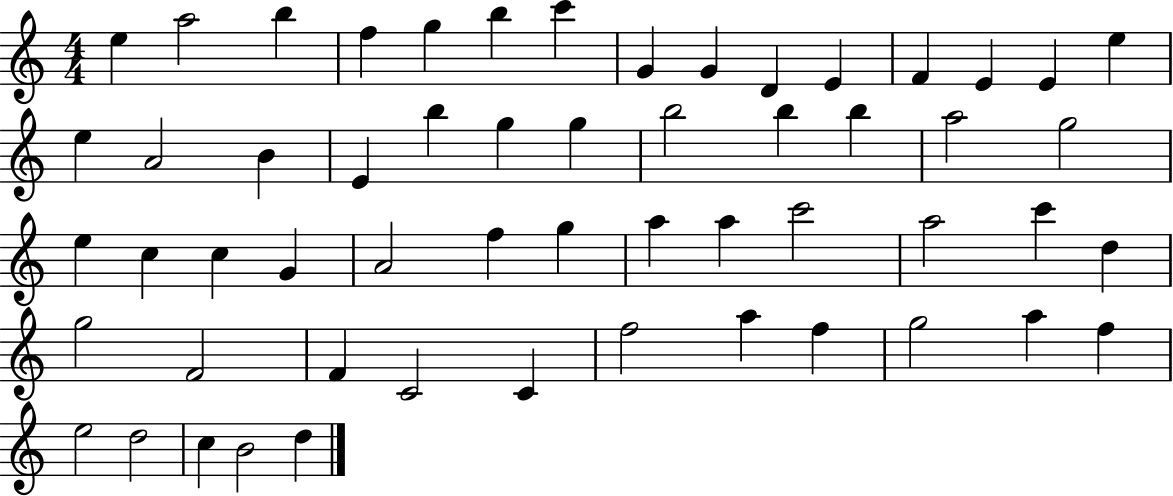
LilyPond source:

{
  \clef treble
  \numericTimeSignature
  \time 4/4
  \key c \major
  e''4 a''2 b''4 | f''4 g''4 b''4 c'''4 | g'4 g'4 d'4 e'4 | f'4 e'4 e'4 e''4 | \break e''4 a'2 b'4 | e'4 b''4 g''4 g''4 | b''2 b''4 b''4 | a''2 g''2 | \break e''4 c''4 c''4 g'4 | a'2 f''4 g''4 | a''4 a''4 c'''2 | a''2 c'''4 d''4 | \break g''2 f'2 | f'4 c'2 c'4 | f''2 a''4 f''4 | g''2 a''4 f''4 | \break e''2 d''2 | c''4 b'2 d''4 | \bar "|."
}